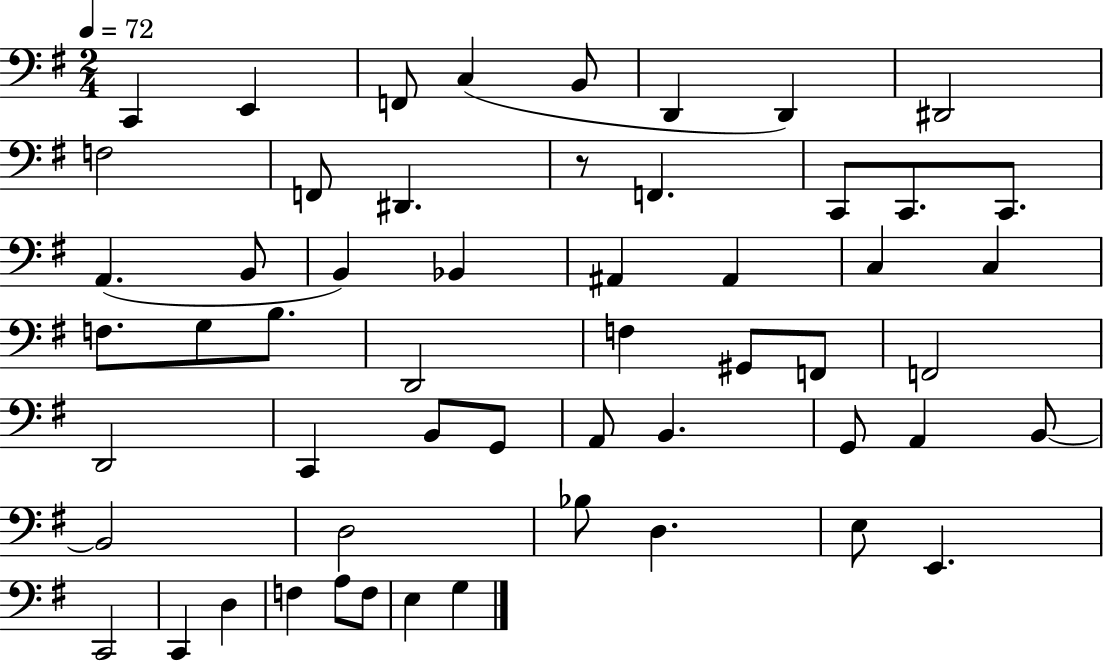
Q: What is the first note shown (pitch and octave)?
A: C2